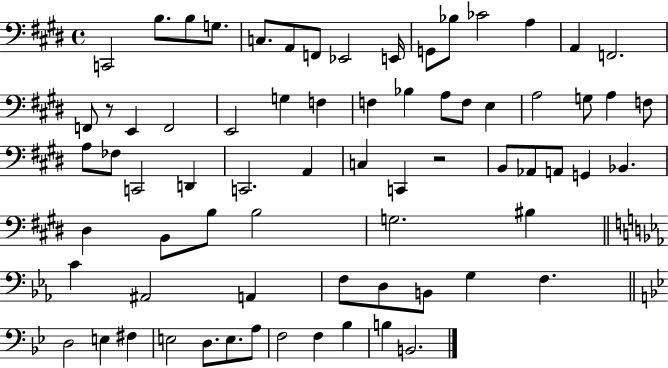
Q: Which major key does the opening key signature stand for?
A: E major